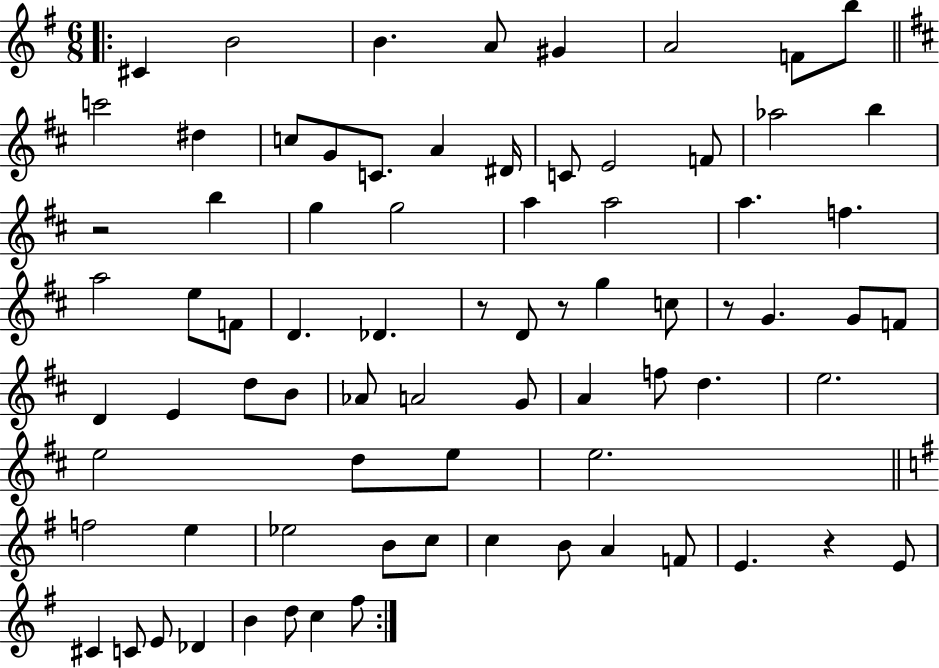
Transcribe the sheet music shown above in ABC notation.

X:1
T:
M:6/8
L:1/8
K:G
|: ^C2 B4 | B3 A ^G2 | A4 =F b ||
K:D
=c'4 ^d2 | =c G =C3/2 A2 ^D/2 | =C E4 =F | _a4 b2 |
z4 b2 | g2 g4 | a2 a4 | a3 =f3 |
a4 e =F | D3 _D3 | z D z g2 =c | z G3 G =F |
D2 E2 d B | _A =A4 G | A2 =f d3 | e6 |
e4 d e | e6 ||
K:Em
=f4 e2 | _e4 B c | c2 B A2 =F | E3 z2 E |
^C2 =C E _D2 | B2 d c2 f :|